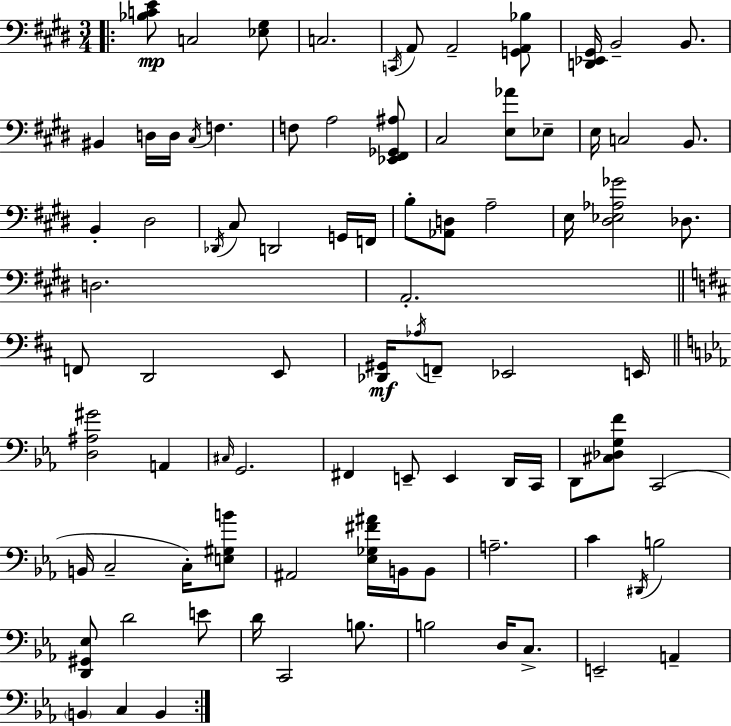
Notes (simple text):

[Bb3,C4,E4]/e C3/h [Eb3,G#3]/e C3/h. {C2/s} A2/e A2/h [G2,A2,Bb3]/e [D2,Eb2,G#2]/s B2/h B2/e. B#2/q D3/s D3/s {C#3/s} F3/q. F3/e A3/h [Eb2,F#2,Gb2,A#3]/e C#3/h [E3,Ab4]/e Eb3/e E3/s C3/h B2/e. B2/q D#3/h {Db2/s} C#3/e D2/h G2/s F2/s B3/e [Ab2,D3]/e A3/h E3/s [D#3,Eb3,Ab3,Gb4]/h Db3/e. D3/h. A2/h. F2/e D2/h E2/e [Db2,G#2]/s {Ab3/s} F2/e Eb2/h E2/s [D3,A#3,G#4]/h A2/q {C#3/s} G2/h. F#2/q E2/e E2/q D2/s C2/s D2/e [C#3,Db3,G3,F4]/e C2/h B2/s C3/h C3/s [E3,G#3,B4]/e A#2/h [Eb3,Gb3,F#4,A#4]/s B2/s B2/e A3/h. C4/q {D#2/s} B3/h [D2,G#2,Eb3]/e D4/h E4/e D4/s C2/h B3/e. B3/h D3/s C3/e. E2/h A2/q B2/q C3/q B2/q